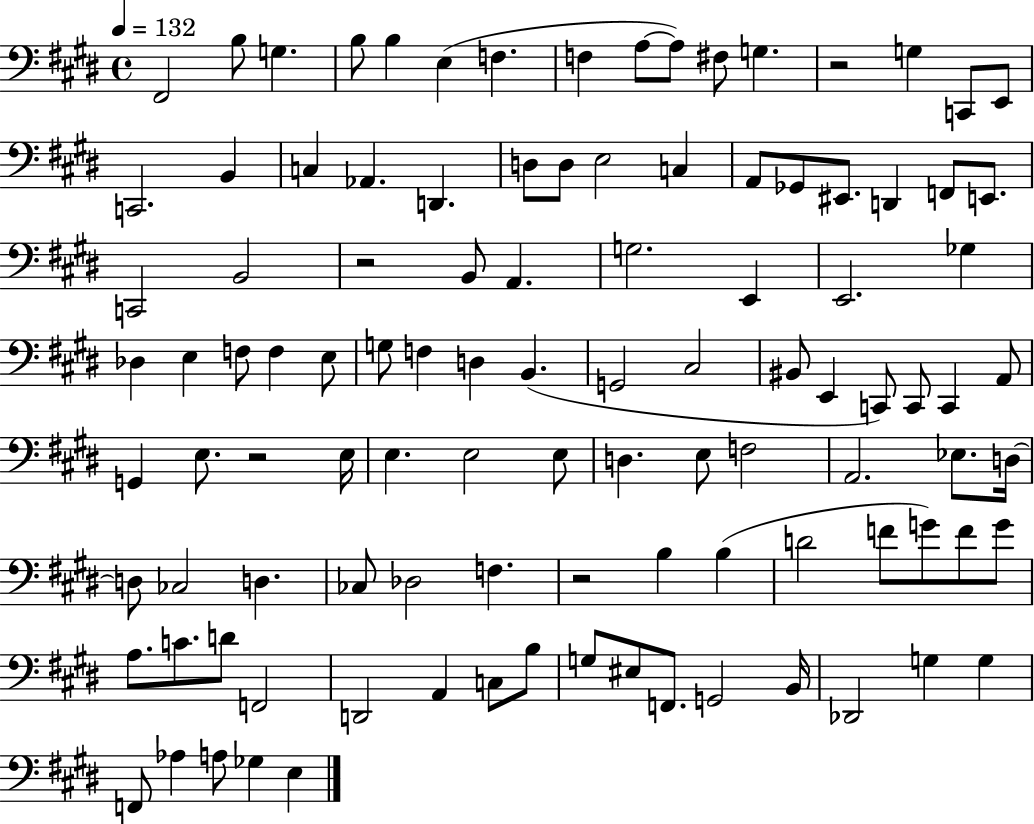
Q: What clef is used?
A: bass